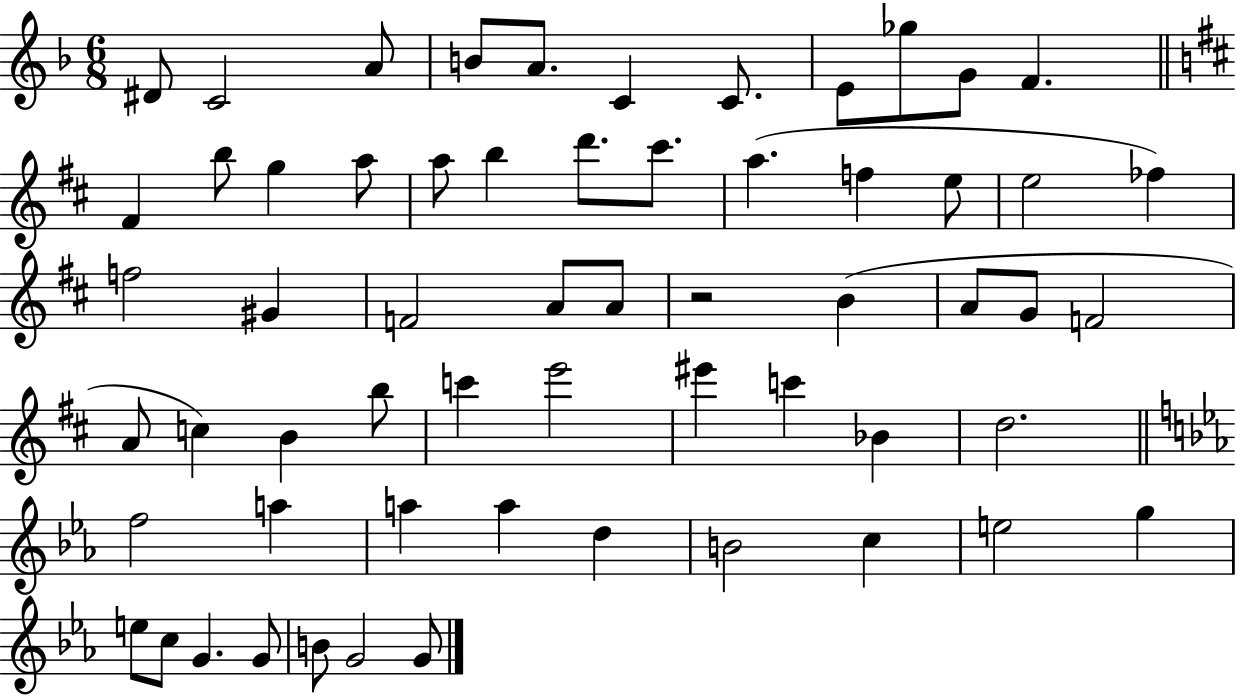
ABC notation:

X:1
T:
M:6/8
L:1/8
K:F
^D C4 A | =B A3/2 C2 C3/2 | E _g =G F3 ||
K:Bm
F2 b g2 a | a b2 d'3/2 c'3/2 | (a3 =f2 e | e4 _f2) |
=f4 ^G2 | =F4 A A | z4 (B2 | A G =F4 |
A =c2) B2 b | =c'2 e'4 | ^e'2 =c'2 _B2 | d6 ||
K:Cm
f4 =a2 | =a2 =a2 d2 | =B4 c2 | =e4 g2 |
=e c G3 G | =B G4 G |]